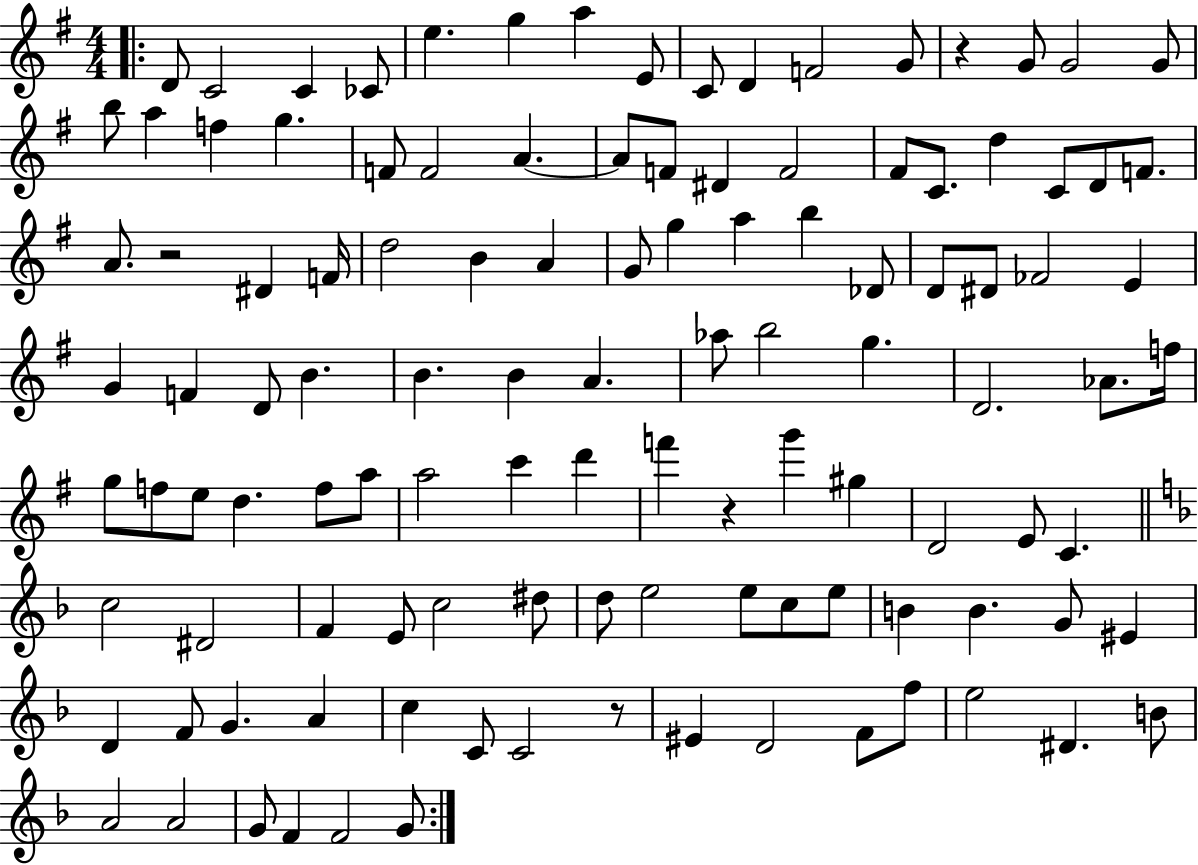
{
  \clef treble
  \numericTimeSignature
  \time 4/4
  \key g \major
  \repeat volta 2 { \bar ".|:" d'8 c'2 c'4 ces'8 | e''4. g''4 a''4 e'8 | c'8 d'4 f'2 g'8 | r4 g'8 g'2 g'8 | \break b''8 a''4 f''4 g''4. | f'8 f'2 a'4.~ | a'8 f'8 dis'4 f'2 | fis'8 c'8. d''4 c'8 d'8 f'8. | \break a'8. r2 dis'4 f'16 | d''2 b'4 a'4 | g'8 g''4 a''4 b''4 des'8 | d'8 dis'8 fes'2 e'4 | \break g'4 f'4 d'8 b'4. | b'4. b'4 a'4. | aes''8 b''2 g''4. | d'2. aes'8. f''16 | \break g''8 f''8 e''8 d''4. f''8 a''8 | a''2 c'''4 d'''4 | f'''4 r4 g'''4 gis''4 | d'2 e'8 c'4. | \break \bar "||" \break \key d \minor c''2 dis'2 | f'4 e'8 c''2 dis''8 | d''8 e''2 e''8 c''8 e''8 | b'4 b'4. g'8 eis'4 | \break d'4 f'8 g'4. a'4 | c''4 c'8 c'2 r8 | eis'4 d'2 f'8 f''8 | e''2 dis'4. b'8 | \break a'2 a'2 | g'8 f'4 f'2 g'8 | }
}